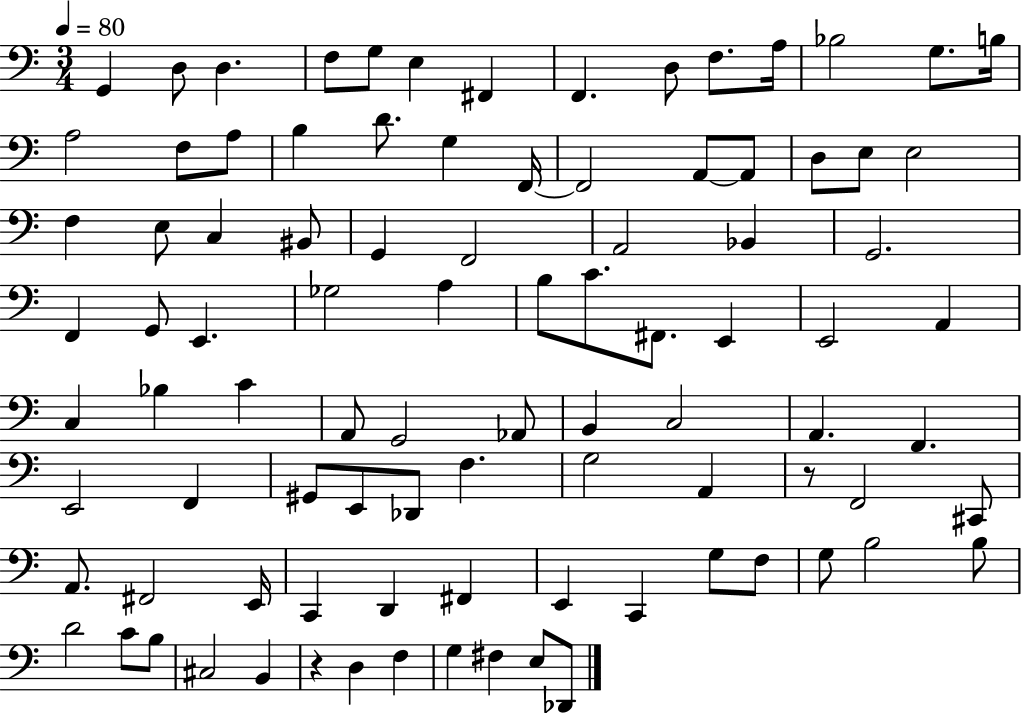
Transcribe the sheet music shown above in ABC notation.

X:1
T:
M:3/4
L:1/8
Q:1/4=80
K:C clef=bass
G,,2 D, D,3 | F, G, E,2 ^F,,2 | F,,3 D, F,3/2 A,/2 | _B,4 G,3/2 =B,/2 |
A,4 F, A, | B,2 D3/2 G,2 F,,/2- | F,,4 A,,- A,, | D, E, E,4 |
F,2 E, C,2 ^B,, | G,,2 F,,4 | A,,4 _B,,2 | G,,6 |
F,,2 G,, E,,3 | _G,4 A,2 | B, C3/2 ^F,,3/2 E,,2 | E,,4 A,,2 |
C,2 _B,2 C2 | A,, G,,4 _A,, | B,,2 C,4 | A,,3 F,,3 |
E,,4 F,,2 | ^G,, E,, _D,, F,3 | G,4 A,,2 | z F,,4 ^C,, |
A,,3/2 ^F,,4 E,,/2 | C,,2 D,,2 ^F,,2 | E,,2 C,,2 G, F, | G, B,4 B, |
D4 C B, | ^C,4 B,,2 | z2 D,2 F,2 | G,2 ^F,2 E, _D,, |]